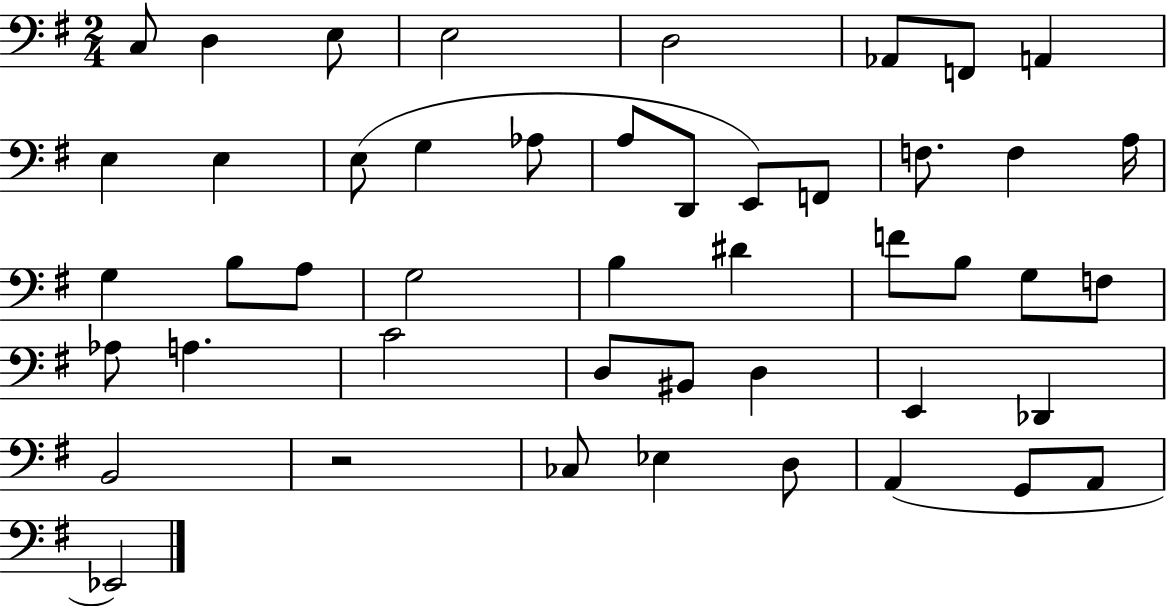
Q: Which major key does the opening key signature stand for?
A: G major